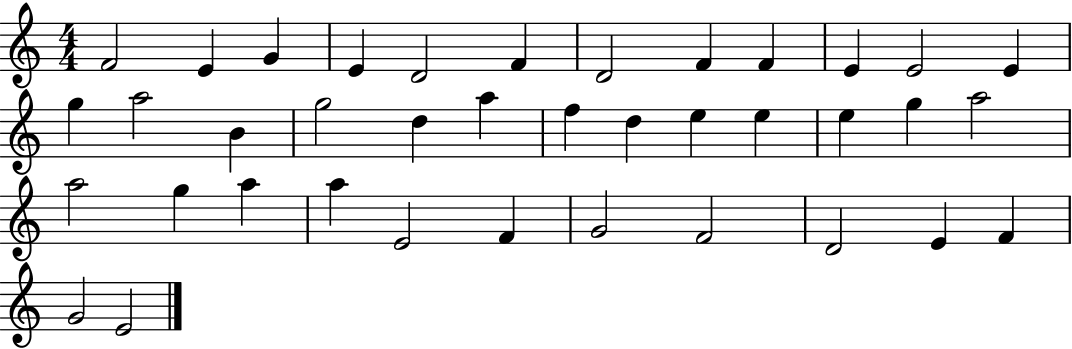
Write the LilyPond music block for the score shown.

{
  \clef treble
  \numericTimeSignature
  \time 4/4
  \key c \major
  f'2 e'4 g'4 | e'4 d'2 f'4 | d'2 f'4 f'4 | e'4 e'2 e'4 | \break g''4 a''2 b'4 | g''2 d''4 a''4 | f''4 d''4 e''4 e''4 | e''4 g''4 a''2 | \break a''2 g''4 a''4 | a''4 e'2 f'4 | g'2 f'2 | d'2 e'4 f'4 | \break g'2 e'2 | \bar "|."
}